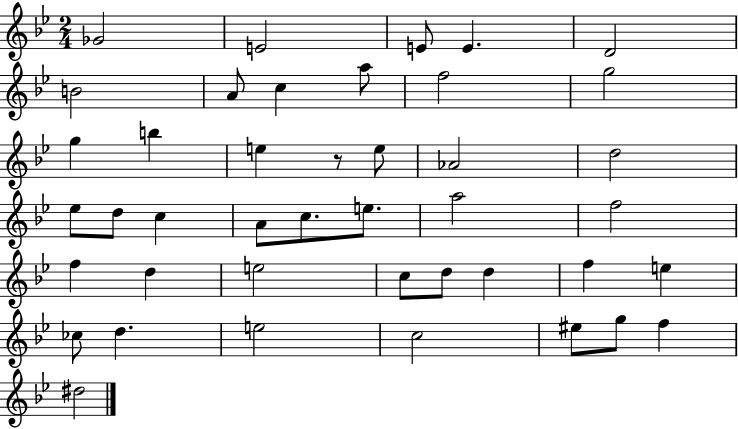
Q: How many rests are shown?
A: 1